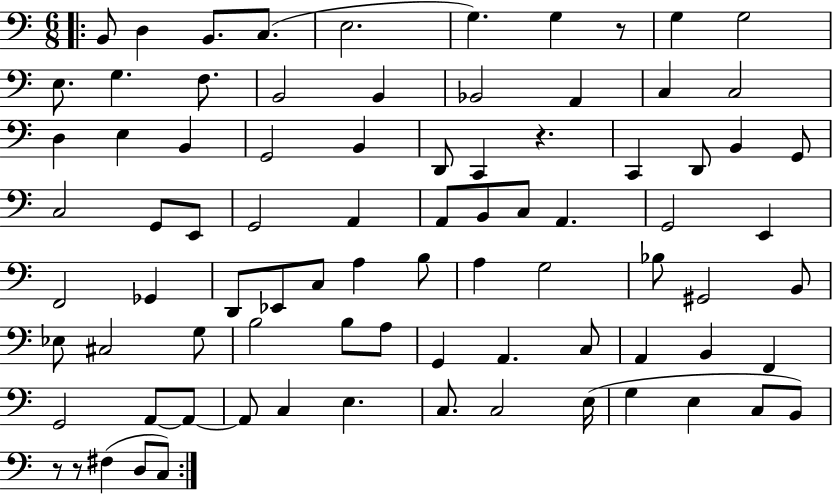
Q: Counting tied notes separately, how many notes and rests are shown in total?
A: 84